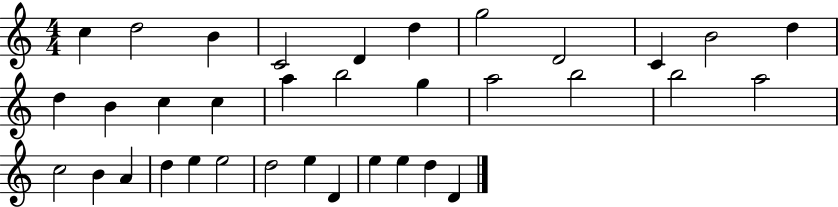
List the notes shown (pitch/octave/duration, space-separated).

C5/q D5/h B4/q C4/h D4/q D5/q G5/h D4/h C4/q B4/h D5/q D5/q B4/q C5/q C5/q A5/q B5/h G5/q A5/h B5/h B5/h A5/h C5/h B4/q A4/q D5/q E5/q E5/h D5/h E5/q D4/q E5/q E5/q D5/q D4/q